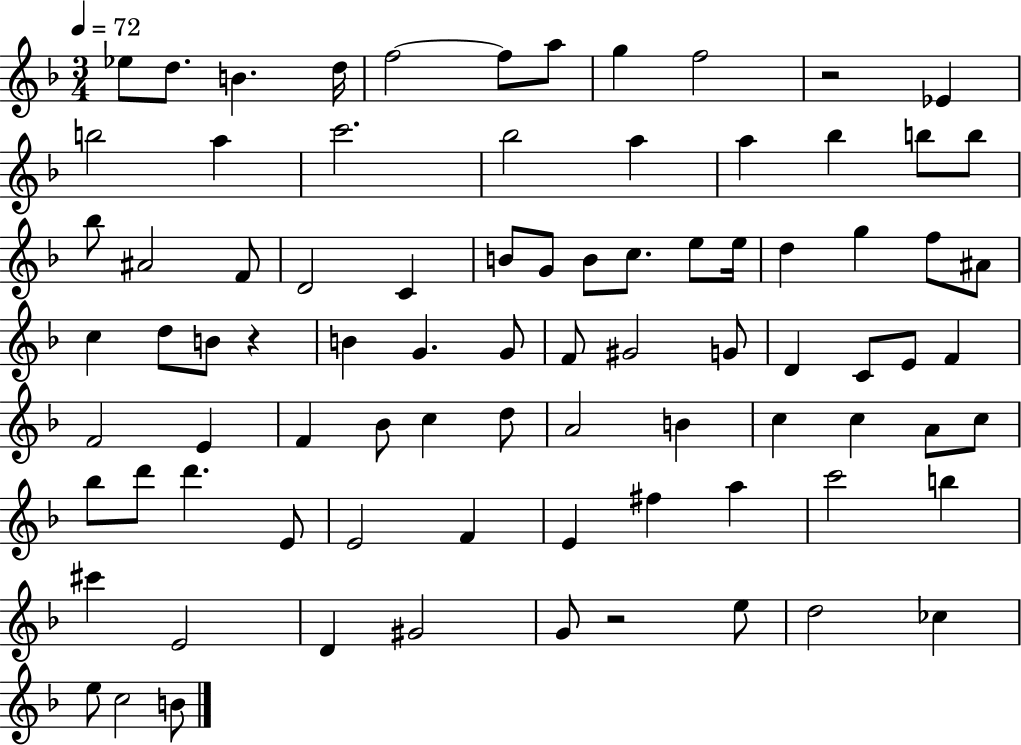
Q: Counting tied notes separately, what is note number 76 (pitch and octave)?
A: E5